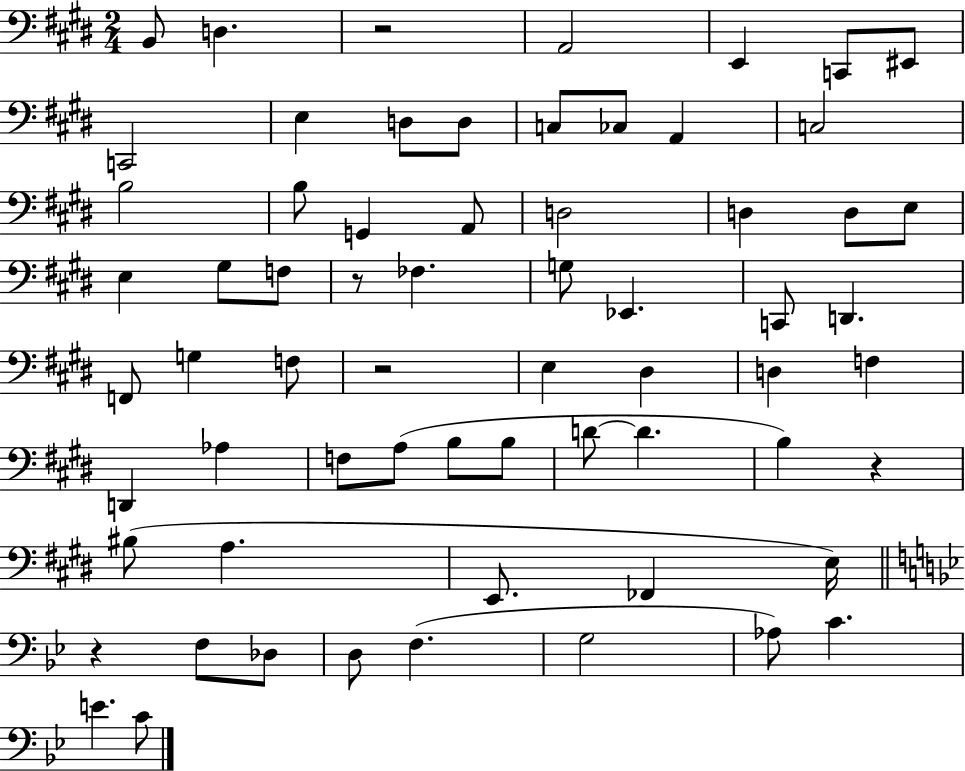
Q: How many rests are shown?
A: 5